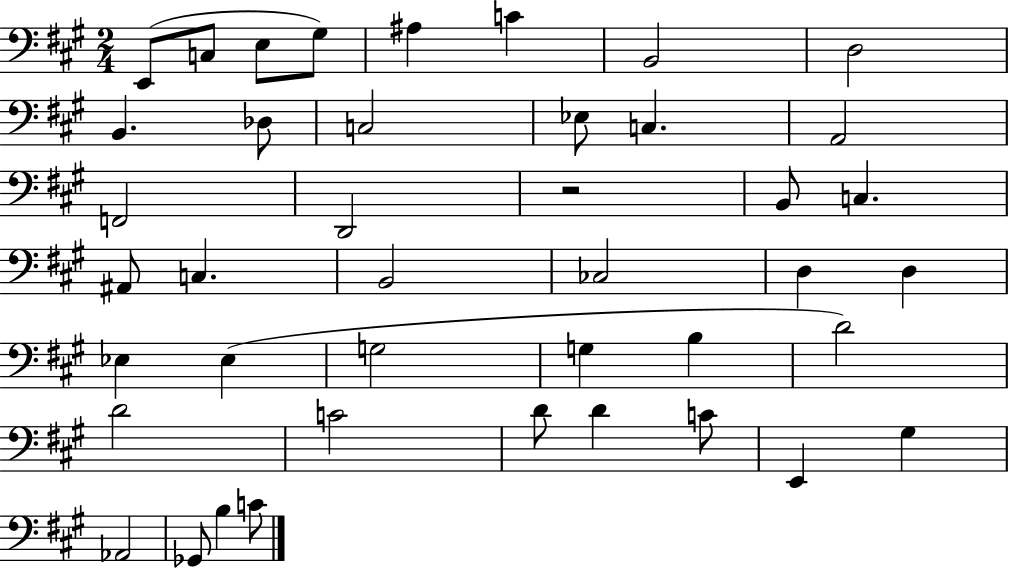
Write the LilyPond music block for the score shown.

{
  \clef bass
  \numericTimeSignature
  \time 2/4
  \key a \major
  e,8( c8 e8 gis8) | ais4 c'4 | b,2 | d2 | \break b,4. des8 | c2 | ees8 c4. | a,2 | \break f,2 | d,2 | r2 | b,8 c4. | \break ais,8 c4. | b,2 | ces2 | d4 d4 | \break ees4 ees4( | g2 | g4 b4 | d'2) | \break d'2 | c'2 | d'8 d'4 c'8 | e,4 gis4 | \break aes,2 | ges,8 b4 c'8 | \bar "|."
}